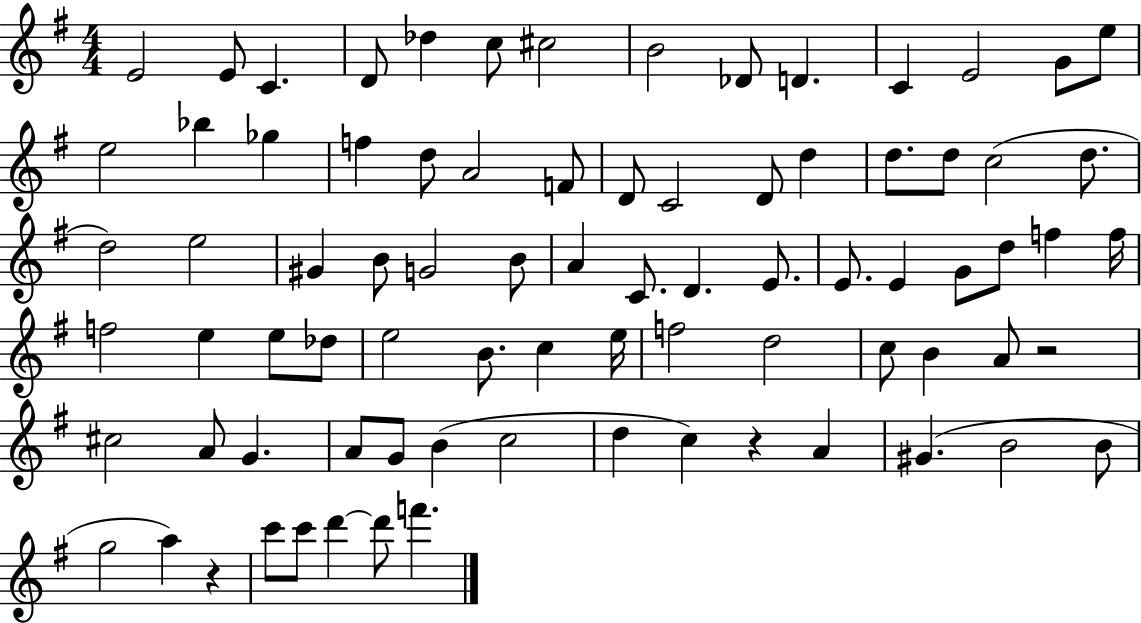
E4/h E4/e C4/q. D4/e Db5/q C5/e C#5/h B4/h Db4/e D4/q. C4/q E4/h G4/e E5/e E5/h Bb5/q Gb5/q F5/q D5/e A4/h F4/e D4/e C4/h D4/e D5/q D5/e. D5/e C5/h D5/e. D5/h E5/h G#4/q B4/e G4/h B4/e A4/q C4/e. D4/q. E4/e. E4/e. E4/q G4/e D5/e F5/q F5/s F5/h E5/q E5/e Db5/e E5/h B4/e. C5/q E5/s F5/h D5/h C5/e B4/q A4/e R/h C#5/h A4/e G4/q. A4/e G4/e B4/q C5/h D5/q C5/q R/q A4/q G#4/q. B4/h B4/e G5/h A5/q R/q C6/e C6/e D6/q D6/e F6/q.